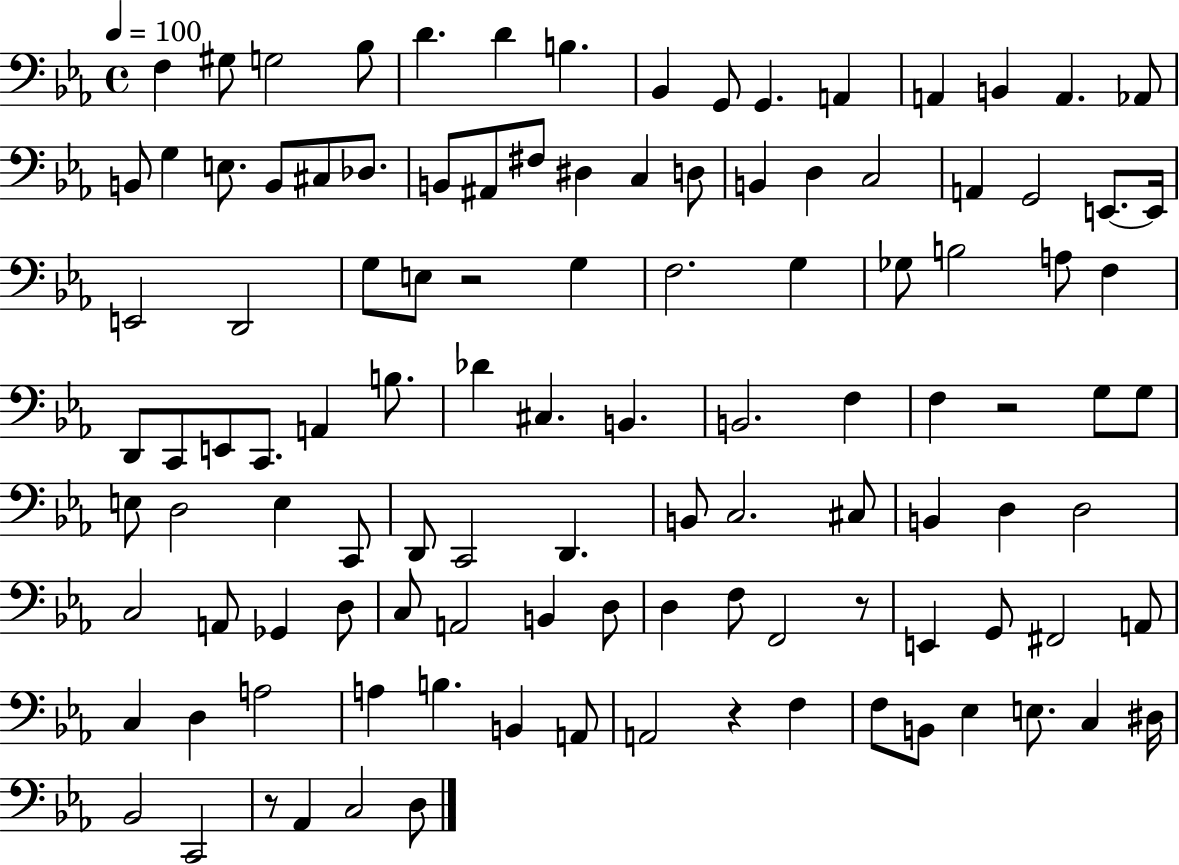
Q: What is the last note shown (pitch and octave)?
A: D3